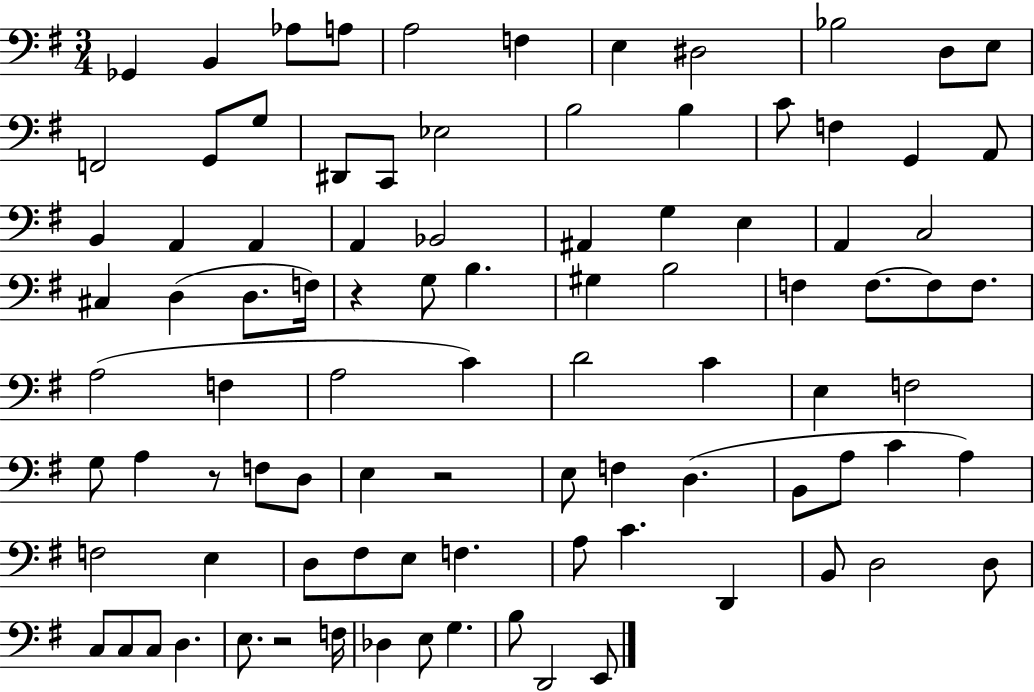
{
  \clef bass
  \numericTimeSignature
  \time 3/4
  \key g \major
  ges,4 b,4 aes8 a8 | a2 f4 | e4 dis2 | bes2 d8 e8 | \break f,2 g,8 g8 | dis,8 c,8 ees2 | b2 b4 | c'8 f4 g,4 a,8 | \break b,4 a,4 a,4 | a,4 bes,2 | ais,4 g4 e4 | a,4 c2 | \break cis4 d4( d8. f16) | r4 g8 b4. | gis4 b2 | f4 f8.~ f8 f8. | \break a2( f4 | a2 c'4) | d'2 c'4 | e4 f2 | \break g8 a4 r8 f8 d8 | e4 r2 | e8 f4 d4.( | b,8 a8 c'4 a4) | \break f2 e4 | d8 fis8 e8 f4. | a8 c'4. d,4 | b,8 d2 d8 | \break c8 c8 c8 d4. | e8. r2 f16 | des4 e8 g4. | b8 d,2 e,8 | \break \bar "|."
}